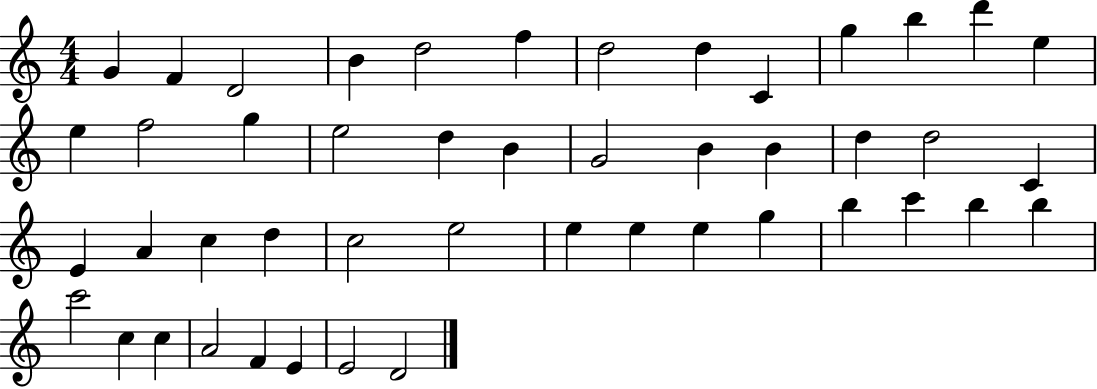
G4/q F4/q D4/h B4/q D5/h F5/q D5/h D5/q C4/q G5/q B5/q D6/q E5/q E5/q F5/h G5/q E5/h D5/q B4/q G4/h B4/q B4/q D5/q D5/h C4/q E4/q A4/q C5/q D5/q C5/h E5/h E5/q E5/q E5/q G5/q B5/q C6/q B5/q B5/q C6/h C5/q C5/q A4/h F4/q E4/q E4/h D4/h